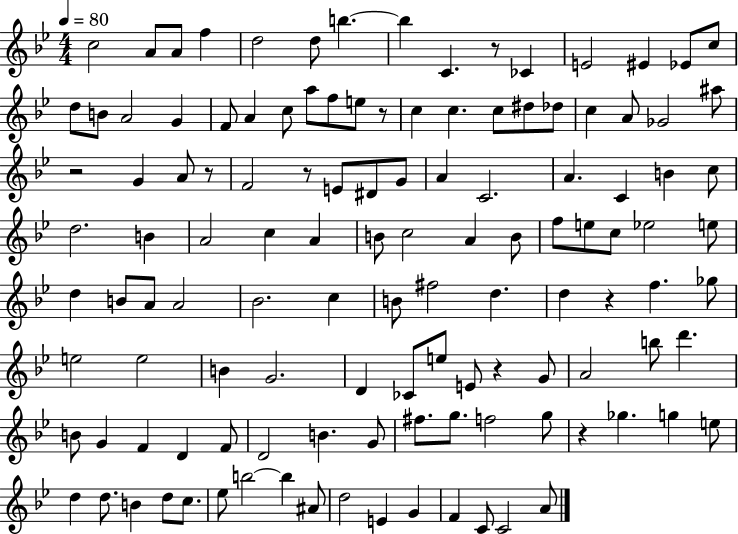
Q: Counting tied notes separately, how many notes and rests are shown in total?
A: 122